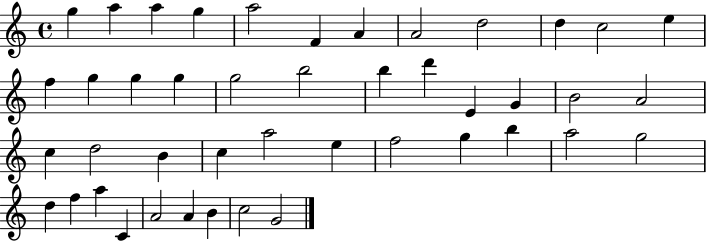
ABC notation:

X:1
T:
M:C
L:1/8
K:C
g2 a2 a2 g2 | a4 F2 A2 | A4 d4 | d2 c4 e2 |
f2 g2 g2 g2 | g4 b4 | b2 d'2 E2 G2 | B4 A4 |
c2 d4 B2 | c2 a4 e2 | f4 g2 b2 | a4 g4 |
d2 f2 a2 C2 | A4 A2 B2 | c4 G4 |]